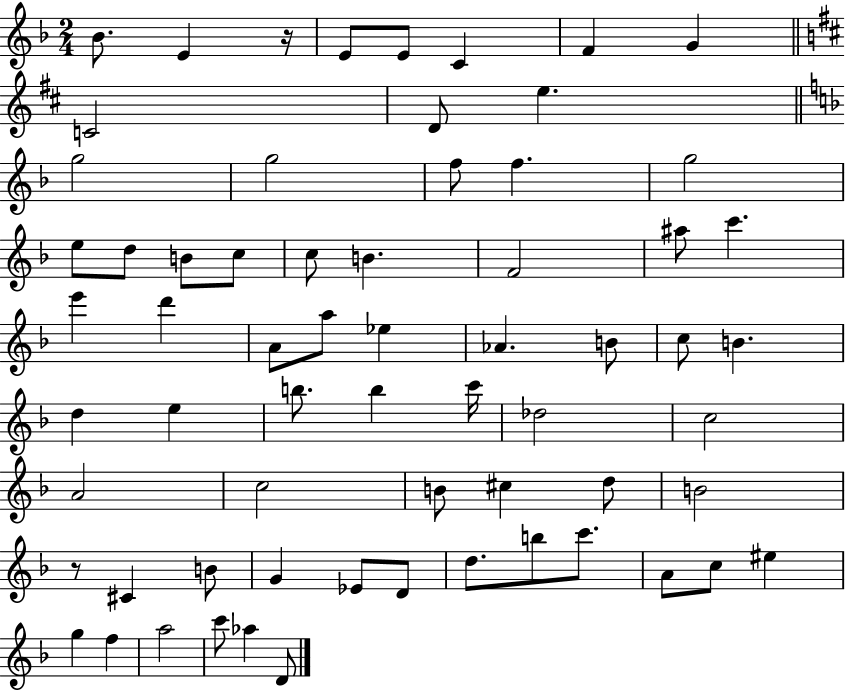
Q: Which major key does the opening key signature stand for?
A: F major